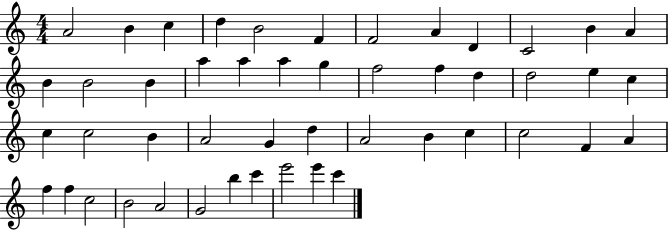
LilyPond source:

{
  \clef treble
  \numericTimeSignature
  \time 4/4
  \key c \major
  a'2 b'4 c''4 | d''4 b'2 f'4 | f'2 a'4 d'4 | c'2 b'4 a'4 | \break b'4 b'2 b'4 | a''4 a''4 a''4 g''4 | f''2 f''4 d''4 | d''2 e''4 c''4 | \break c''4 c''2 b'4 | a'2 g'4 d''4 | a'2 b'4 c''4 | c''2 f'4 a'4 | \break f''4 f''4 c''2 | b'2 a'2 | g'2 b''4 c'''4 | e'''2 e'''4 c'''4 | \break \bar "|."
}